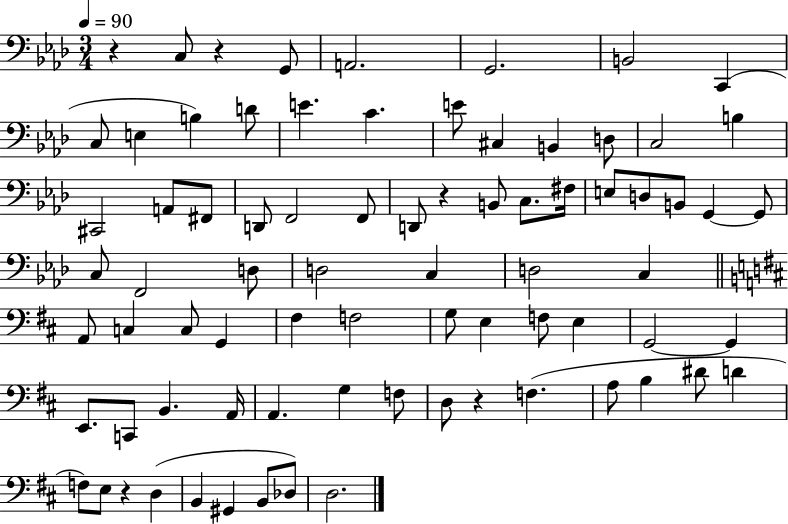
R/q C3/e R/q G2/e A2/h. G2/h. B2/h C2/q C3/e E3/q B3/q D4/e E4/q. C4/q. E4/e C#3/q B2/q D3/e C3/h B3/q C#2/h A2/e F#2/e D2/e F2/h F2/e D2/e R/q B2/e C3/e. F#3/s E3/e D3/e B2/e G2/q G2/e C3/e F2/h D3/e D3/h C3/q D3/h C3/q A2/e C3/q C3/e G2/q F#3/q F3/h G3/e E3/q F3/e E3/q G2/h G2/q E2/e. C2/e B2/q. A2/s A2/q. G3/q F3/e D3/e R/q F3/q. A3/e B3/q D#4/e D4/q F3/e E3/e R/q D3/q B2/q G#2/q B2/e Db3/e D3/h.